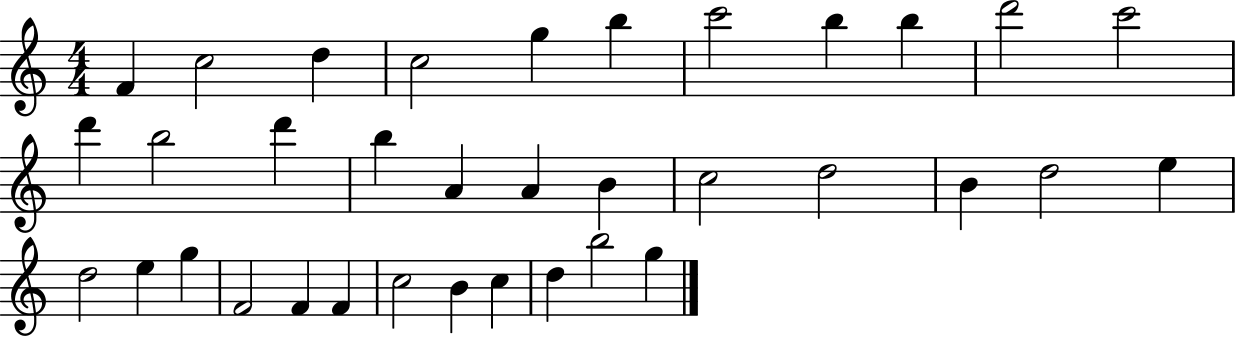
X:1
T:
M:4/4
L:1/8
K:C
F2 c4 d2 | c4 g2 b2 | c'4 b2 b2 | d'4 c'4 |
d'2 b4 d'2 | b2 A2 A2 B2 | c4 d4 | B2 d4 e2 |
d4 e2 g2 | F4 F2 F2 | c4 B2 c2 | d2 b4 g2 |]